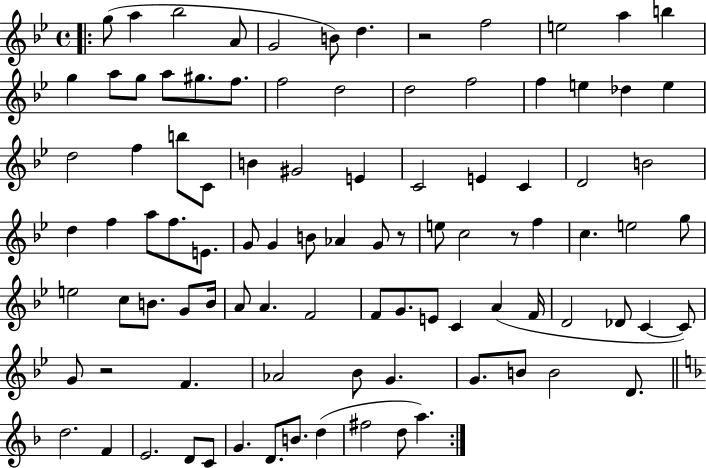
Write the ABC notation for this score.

X:1
T:
M:C
L:1/8
K:Bb
|: (g a2 b4 A | G4 =B) d3 | z4 f4 | =e4 a2 =b2 |
g2 a g a ^g3/2 f3/2 | f4 d4 | d4 f4 | f2 =e2 _d2 =e2 |
d4 f2 =b C | =B2 ^G4 =E2 | C4 =E2 C2 | D4 =B4 |
d2 f2 a f3/2 =E3/2 | G G2 =B _A2 G z | =e c4 z f2 | c3 =e4 g |
=e4 c =B3/2 G =B/2 | A A3 F4 | F G3/2 =E C2 (A2 F/2 | D4 _D C2- C) |
G z4 F3 | _A4 B G3 | G3/2 =B =B4 D3/2 ||
K:F
d6 F2 | E6 D C | G3 D3/2 =B3/2 (d2 | ^f4 d a3) :|